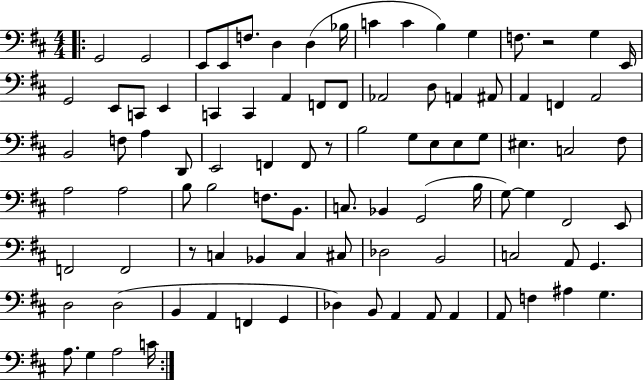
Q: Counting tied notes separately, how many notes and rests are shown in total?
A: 93